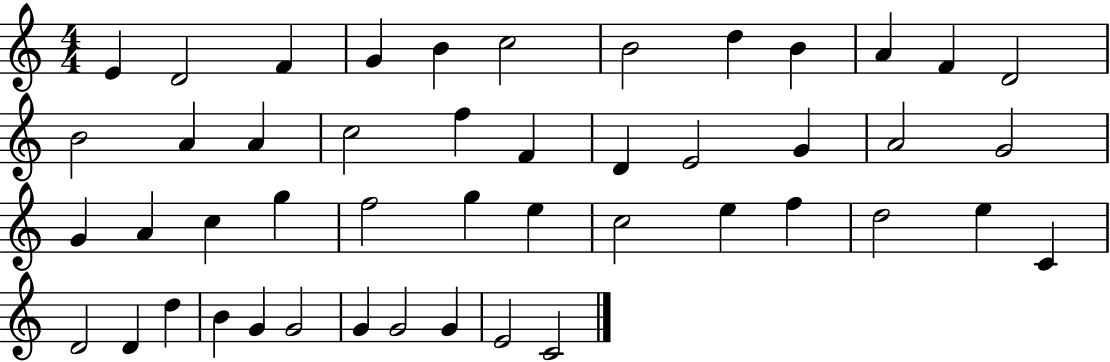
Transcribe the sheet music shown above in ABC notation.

X:1
T:
M:4/4
L:1/8
K:C
E2 D4 F2 | G2 B2 c4 | B4 d2 B2 | A2 F2 D4 |
B4 A2 A2 | c4 f2 F2 | D2 E4 G2 | A4 G4 |
G2 A2 c2 g2 | f4 g2 e2 | c4 e2 f2 | d4 e2 C2 |
D4 D2 d2 | B2 G2 G4 | G2 G4 G2 | E4 C4 |]